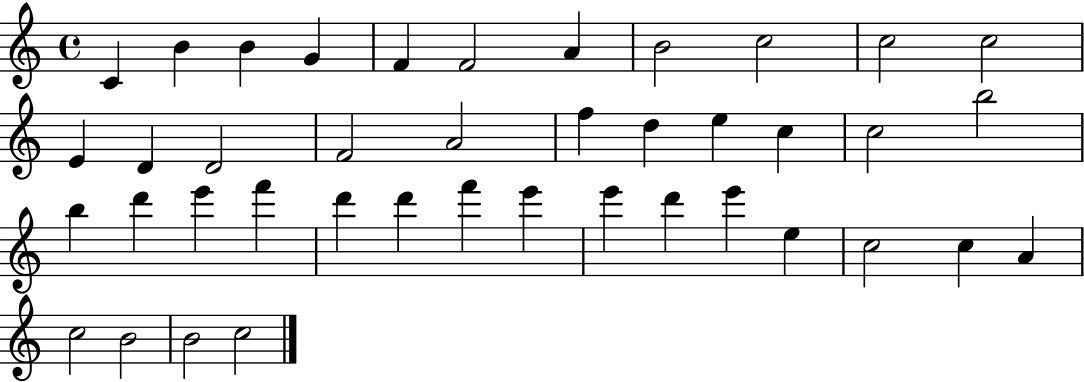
C4/q B4/q B4/q G4/q F4/q F4/h A4/q B4/h C5/h C5/h C5/h E4/q D4/q D4/h F4/h A4/h F5/q D5/q E5/q C5/q C5/h B5/h B5/q D6/q E6/q F6/q D6/q D6/q F6/q E6/q E6/q D6/q E6/q E5/q C5/h C5/q A4/q C5/h B4/h B4/h C5/h